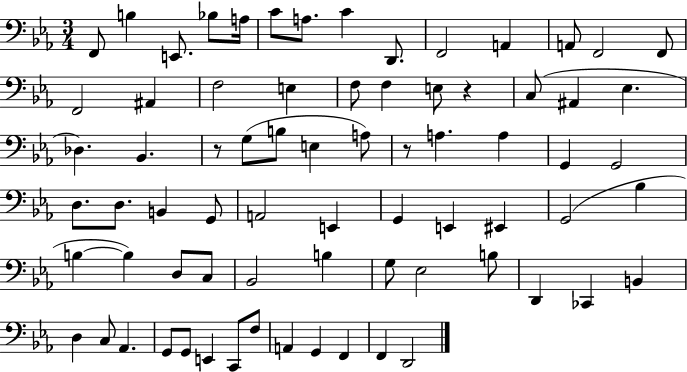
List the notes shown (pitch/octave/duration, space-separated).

F2/e B3/q E2/e. Bb3/e A3/s C4/e A3/e. C4/q D2/e. F2/h A2/q A2/e F2/h F2/e F2/h A#2/q F3/h E3/q F3/e F3/q E3/e R/q C3/e A#2/q Eb3/q. Db3/q. Bb2/q. R/e G3/e B3/e E3/q A3/e R/e A3/q. A3/q G2/q G2/h D3/e. D3/e. B2/q G2/e A2/h E2/q G2/q E2/q E#2/q G2/h Bb3/q B3/q B3/q D3/e C3/e Bb2/h B3/q G3/e Eb3/h B3/e D2/q Cb2/q B2/q D3/q C3/e Ab2/q. G2/e G2/e E2/q C2/e F3/e A2/q G2/q F2/q F2/q D2/h